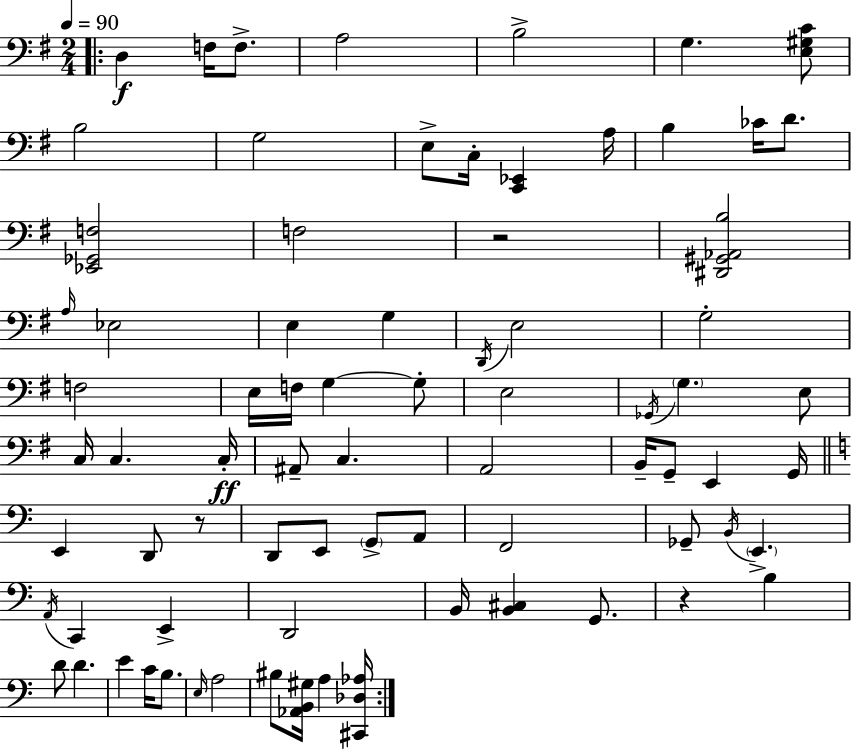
X:1
T:
M:2/4
L:1/8
Q:1/4=90
K:G clef=bass
|: !f!D,2 =F,/2 !accent!=F,3/2 | A,4 | !accent!B,4 | G,3 [E,^G,C] |
B,4 | G,4 | !accent!E, .C,/2 [C,,_E,,]2 A,/2 | B,2 _C/2 D3/2 |
[_E,,_G,,=F,]4 | =F,4 | z4 | [^D,,^G,,_A,,B,]4 |
{A,/2} _E,4 | E,2 G,2 | {/D,,/2} E,4 | .G,4 |
=F,4 | E,/2 =F,/2 G,2- .G, | E,4 | {/_G,,/2} =G,3 E, |
C,/2 C,3 !ff!.C,/2 | !tenuto!^A,, C,3 | A,,4 | !tenuto!B,,/2 !tenuto!G,, E,,2 G,,/2 ||
K:Am clef=bass
E,,2 D,, z | D,, E,, !accent!G,, A,, | F,,4 | !tenuto!_G,, {/B,,/2} !accent!E,,3 |
{/A,,/2} C,,2 !accent!E,,2 | D,,4 | B,,/2 [B,,^C,]2 G,,3/2 | z2 B,2 |
D D3 | E2 C/2 B,3/2 | {E,/2} A,4 | ^B, [_A,,=B,,^G,]/2 =A,2 [^C,,_D,_A,]/2 :|